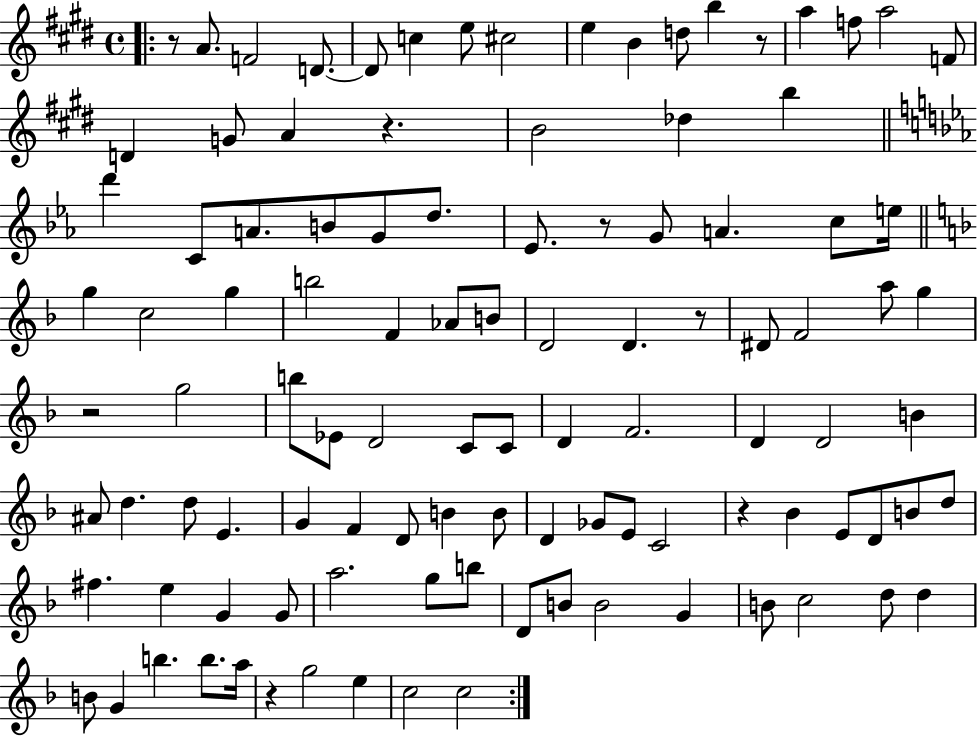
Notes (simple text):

R/e A4/e. F4/h D4/e. D4/e C5/q E5/e C#5/h E5/q B4/q D5/e B5/q R/e A5/q F5/e A5/h F4/e D4/q G4/e A4/q R/q. B4/h Db5/q B5/q D6/q C4/e A4/e. B4/e G4/e D5/e. Eb4/e. R/e G4/e A4/q. C5/e E5/s G5/q C5/h G5/q B5/h F4/q Ab4/e B4/e D4/h D4/q. R/e D#4/e F4/h A5/e G5/q R/h G5/h B5/e Eb4/e D4/h C4/e C4/e D4/q F4/h. D4/q D4/h B4/q A#4/e D5/q. D5/e E4/q. G4/q F4/q D4/e B4/q B4/e D4/q Gb4/e E4/e C4/h R/q Bb4/q E4/e D4/e B4/e D5/e F#5/q. E5/q G4/q G4/e A5/h. G5/e B5/e D4/e B4/e B4/h G4/q B4/e C5/h D5/e D5/q B4/e G4/q B5/q. B5/e. A5/s R/q G5/h E5/q C5/h C5/h